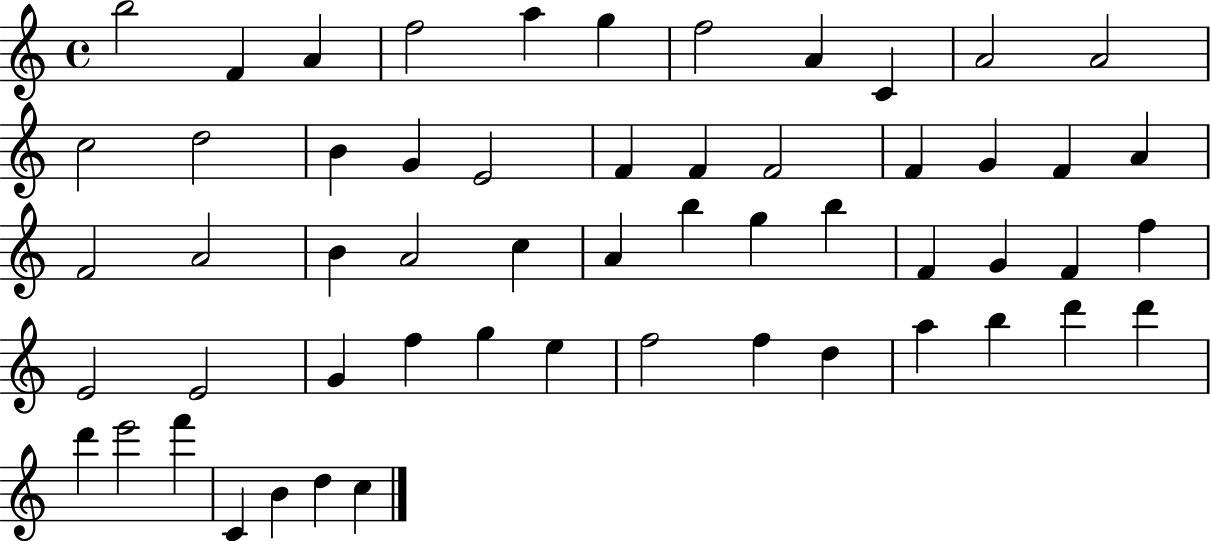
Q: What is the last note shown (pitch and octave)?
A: C5